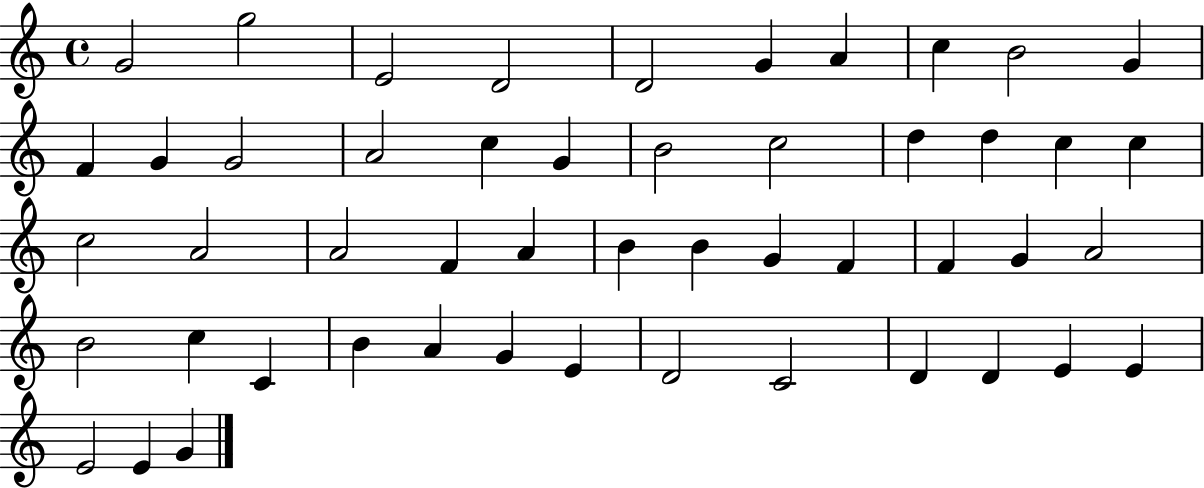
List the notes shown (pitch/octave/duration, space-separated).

G4/h G5/h E4/h D4/h D4/h G4/q A4/q C5/q B4/h G4/q F4/q G4/q G4/h A4/h C5/q G4/q B4/h C5/h D5/q D5/q C5/q C5/q C5/h A4/h A4/h F4/q A4/q B4/q B4/q G4/q F4/q F4/q G4/q A4/h B4/h C5/q C4/q B4/q A4/q G4/q E4/q D4/h C4/h D4/q D4/q E4/q E4/q E4/h E4/q G4/q